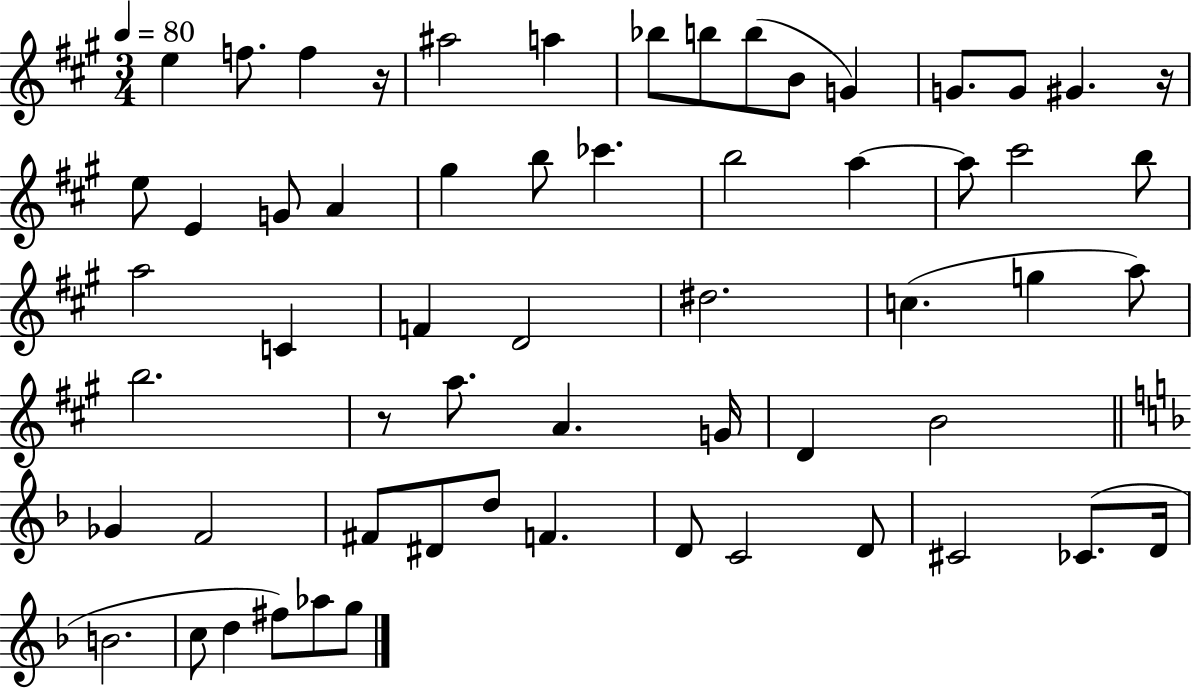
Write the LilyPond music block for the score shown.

{
  \clef treble
  \numericTimeSignature
  \time 3/4
  \key a \major
  \tempo 4 = 80
  e''4 f''8. f''4 r16 | ais''2 a''4 | bes''8 b''8 b''8( b'8 g'4) | g'8. g'8 gis'4. r16 | \break e''8 e'4 g'8 a'4 | gis''4 b''8 ces'''4. | b''2 a''4~ | a''8 cis'''2 b''8 | \break a''2 c'4 | f'4 d'2 | dis''2. | c''4.( g''4 a''8) | \break b''2. | r8 a''8. a'4. g'16 | d'4 b'2 | \bar "||" \break \key f \major ges'4 f'2 | fis'8 dis'8 d''8 f'4. | d'8 c'2 d'8 | cis'2 ces'8.( d'16 | \break b'2. | c''8 d''4 fis''8) aes''8 g''8 | \bar "|."
}